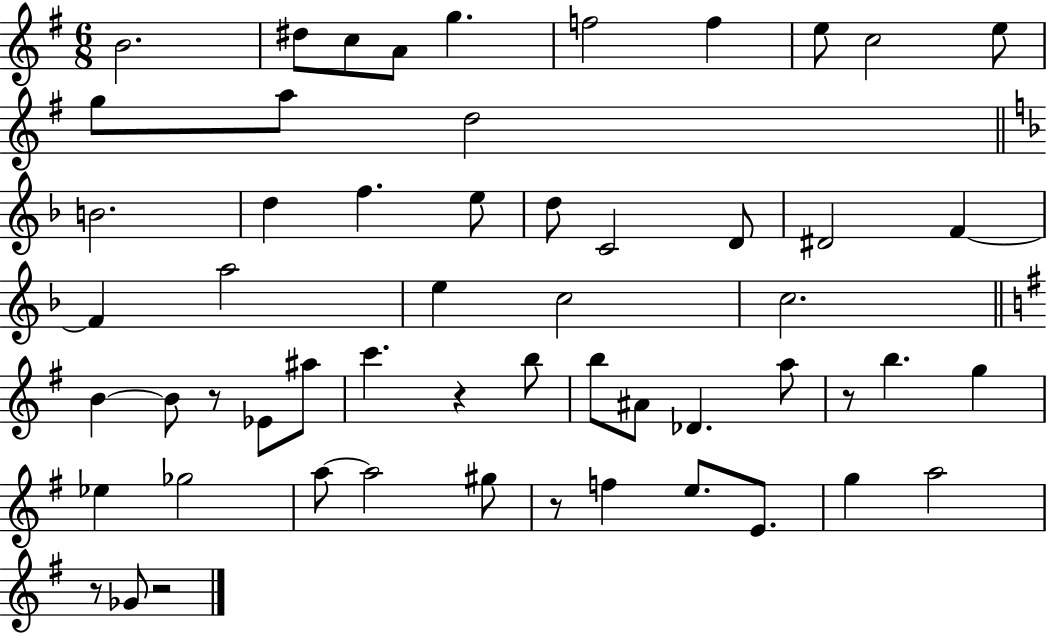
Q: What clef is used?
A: treble